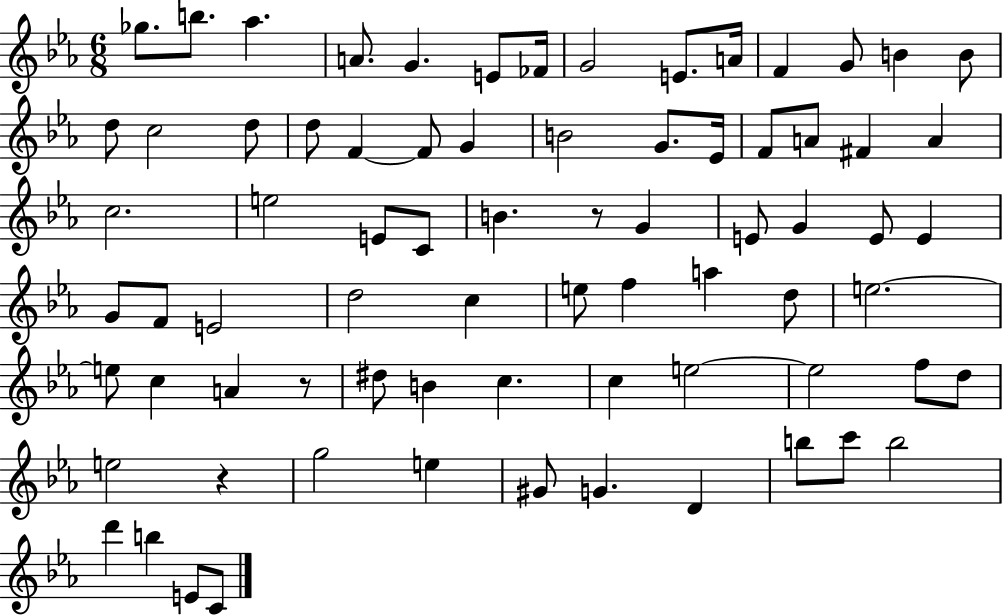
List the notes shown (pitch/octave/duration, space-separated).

Gb5/e. B5/e. Ab5/q. A4/e. G4/q. E4/e Fb4/s G4/h E4/e. A4/s F4/q G4/e B4/q B4/e D5/e C5/h D5/e D5/e F4/q F4/e G4/q B4/h G4/e. Eb4/s F4/e A4/e F#4/q A4/q C5/h. E5/h E4/e C4/e B4/q. R/e G4/q E4/e G4/q E4/e E4/q G4/e F4/e E4/h D5/h C5/q E5/e F5/q A5/q D5/e E5/h. E5/e C5/q A4/q R/e D#5/e B4/q C5/q. C5/q E5/h E5/h F5/e D5/e E5/h R/q G5/h E5/q G#4/e G4/q. D4/q B5/e C6/e B5/h D6/q B5/q E4/e C4/e